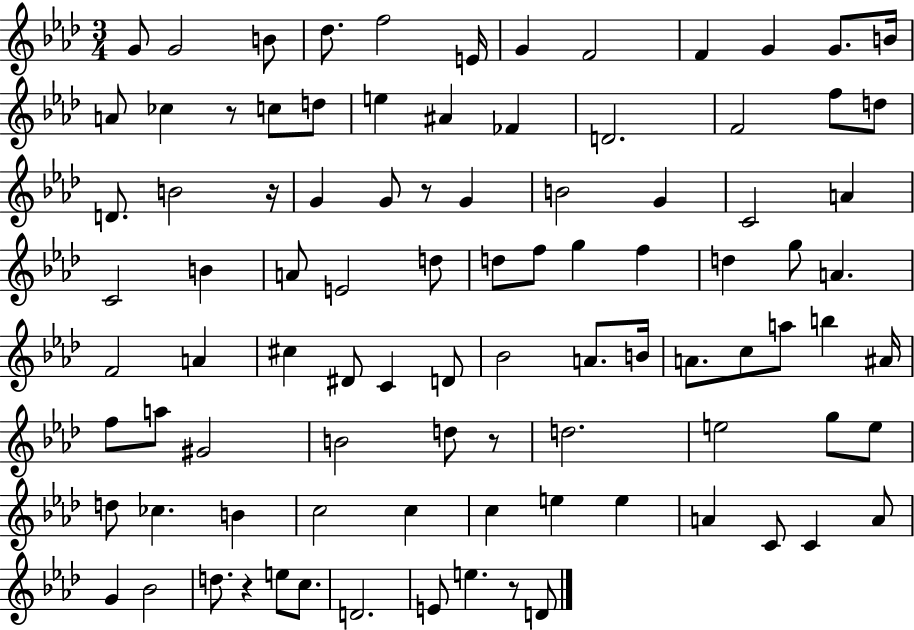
G4/e G4/h B4/e Db5/e. F5/h E4/s G4/q F4/h F4/q G4/q G4/e. B4/s A4/e Cb5/q R/e C5/e D5/e E5/q A#4/q Fb4/q D4/h. F4/h F5/e D5/e D4/e. B4/h R/s G4/q G4/e R/e G4/q B4/h G4/q C4/h A4/q C4/h B4/q A4/e E4/h D5/e D5/e F5/e G5/q F5/q D5/q G5/e A4/q. F4/h A4/q C#5/q D#4/e C4/q D4/e Bb4/h A4/e. B4/s A4/e. C5/e A5/e B5/q A#4/s F5/e A5/e G#4/h B4/h D5/e R/e D5/h. E5/h G5/e E5/e D5/e Cb5/q. B4/q C5/h C5/q C5/q E5/q E5/q A4/q C4/e C4/q A4/e G4/q Bb4/h D5/e. R/q E5/e C5/e. D4/h. E4/e E5/q. R/e D4/e